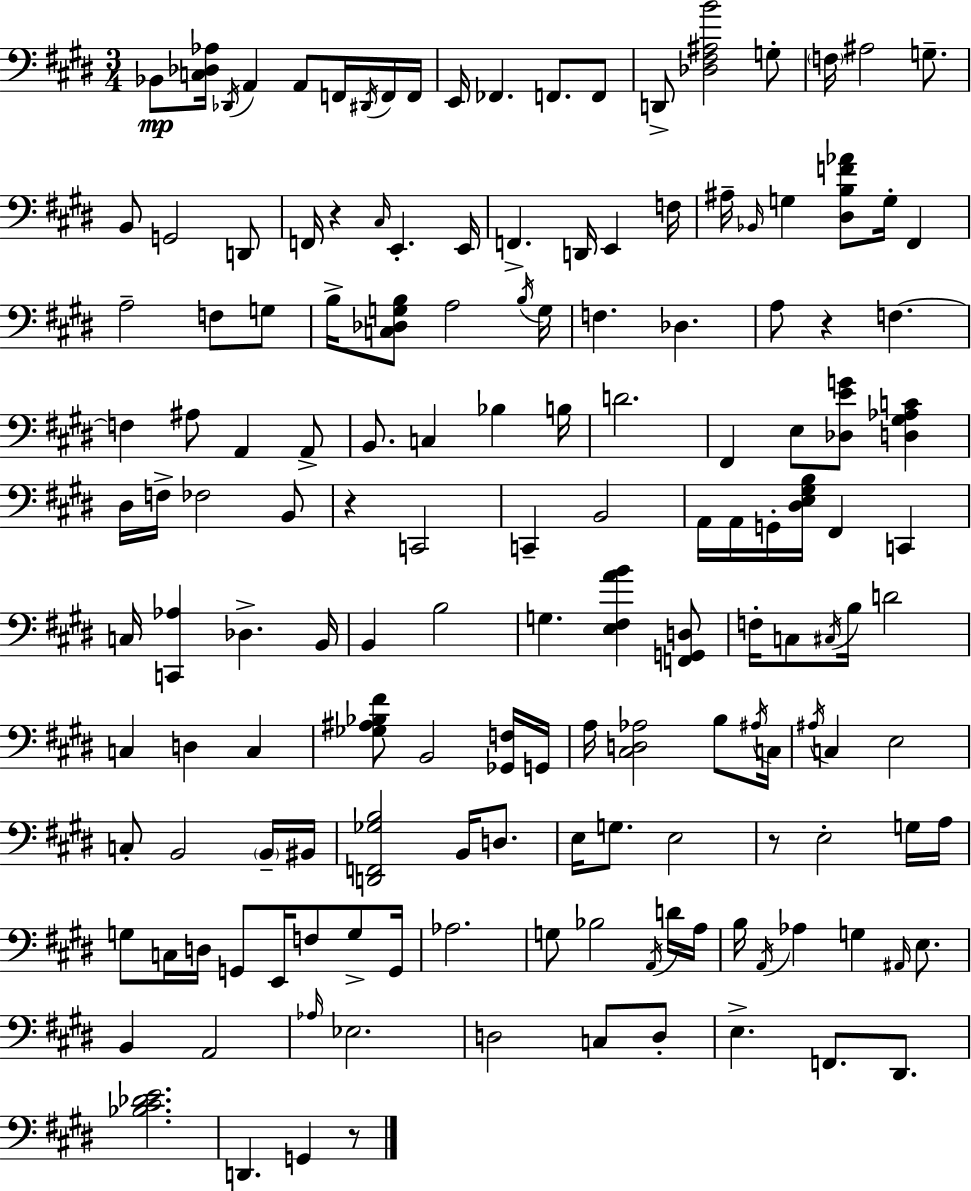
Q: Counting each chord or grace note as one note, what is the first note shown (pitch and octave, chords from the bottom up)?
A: Bb2